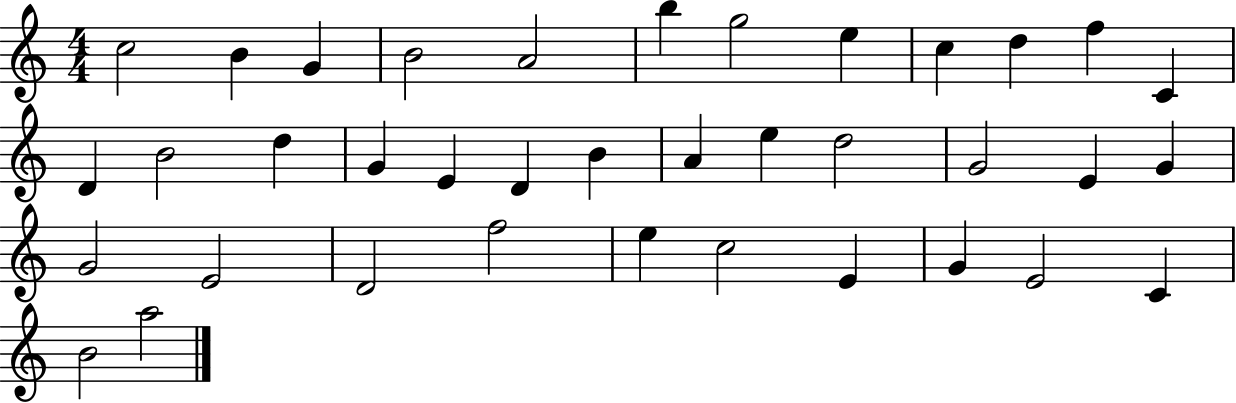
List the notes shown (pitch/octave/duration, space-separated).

C5/h B4/q G4/q B4/h A4/h B5/q G5/h E5/q C5/q D5/q F5/q C4/q D4/q B4/h D5/q G4/q E4/q D4/q B4/q A4/q E5/q D5/h G4/h E4/q G4/q G4/h E4/h D4/h F5/h E5/q C5/h E4/q G4/q E4/h C4/q B4/h A5/h